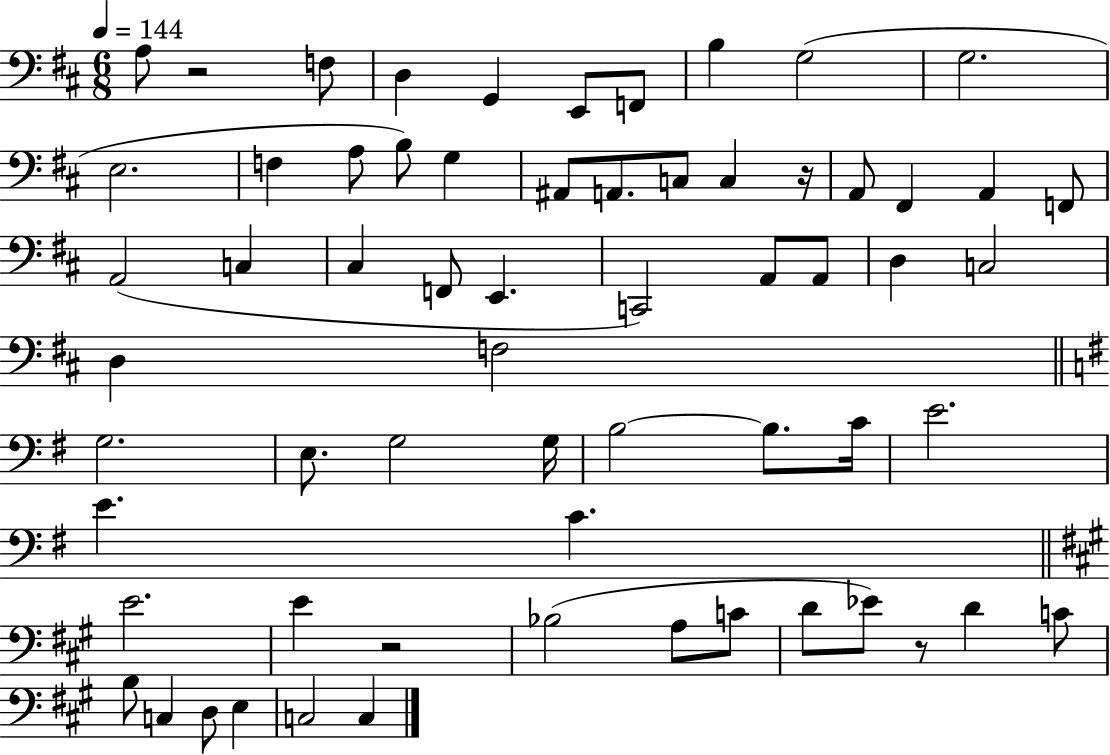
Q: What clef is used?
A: bass